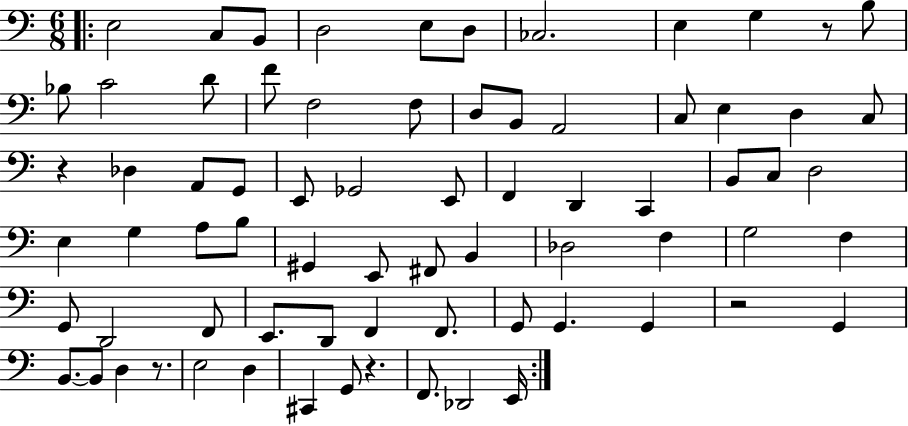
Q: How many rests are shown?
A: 5